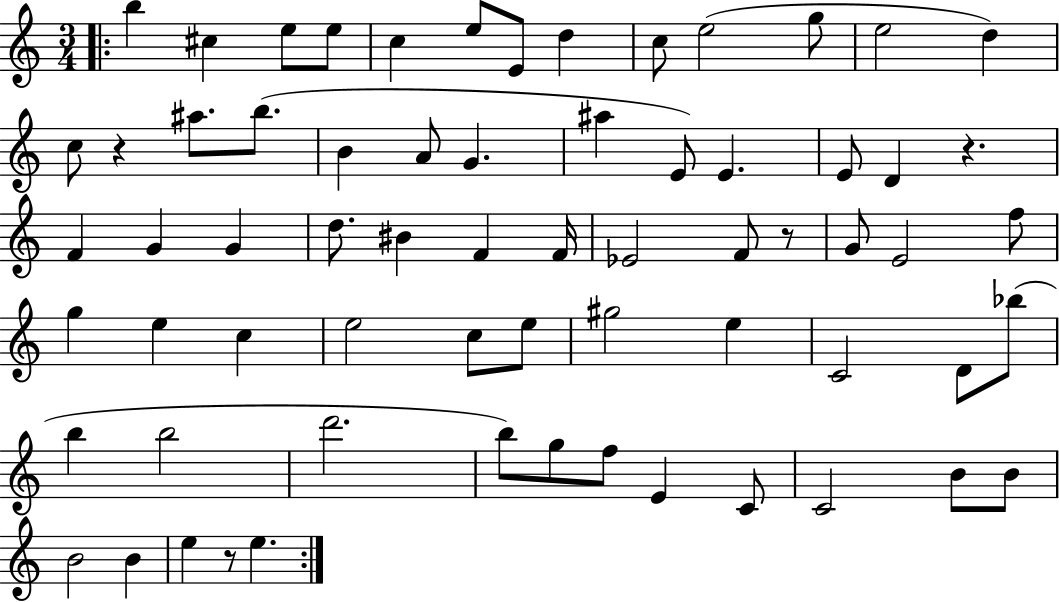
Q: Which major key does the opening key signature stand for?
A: C major